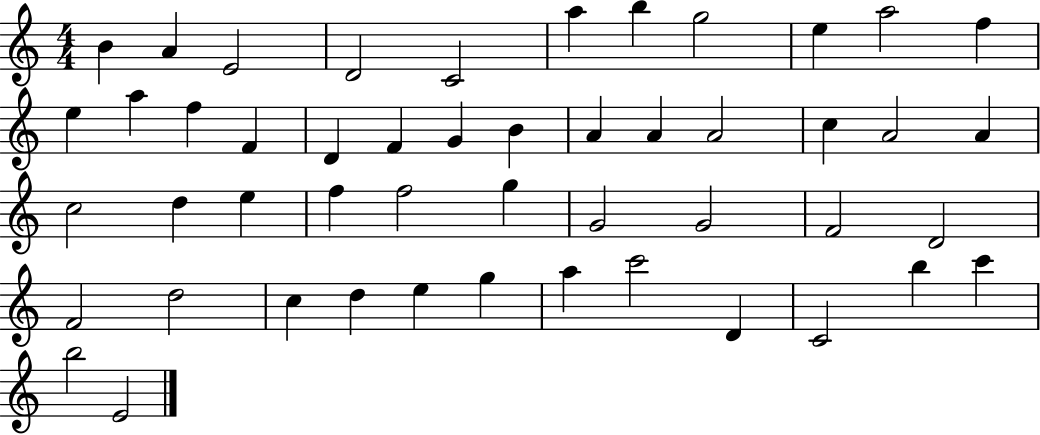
{
  \clef treble
  \numericTimeSignature
  \time 4/4
  \key c \major
  b'4 a'4 e'2 | d'2 c'2 | a''4 b''4 g''2 | e''4 a''2 f''4 | \break e''4 a''4 f''4 f'4 | d'4 f'4 g'4 b'4 | a'4 a'4 a'2 | c''4 a'2 a'4 | \break c''2 d''4 e''4 | f''4 f''2 g''4 | g'2 g'2 | f'2 d'2 | \break f'2 d''2 | c''4 d''4 e''4 g''4 | a''4 c'''2 d'4 | c'2 b''4 c'''4 | \break b''2 e'2 | \bar "|."
}